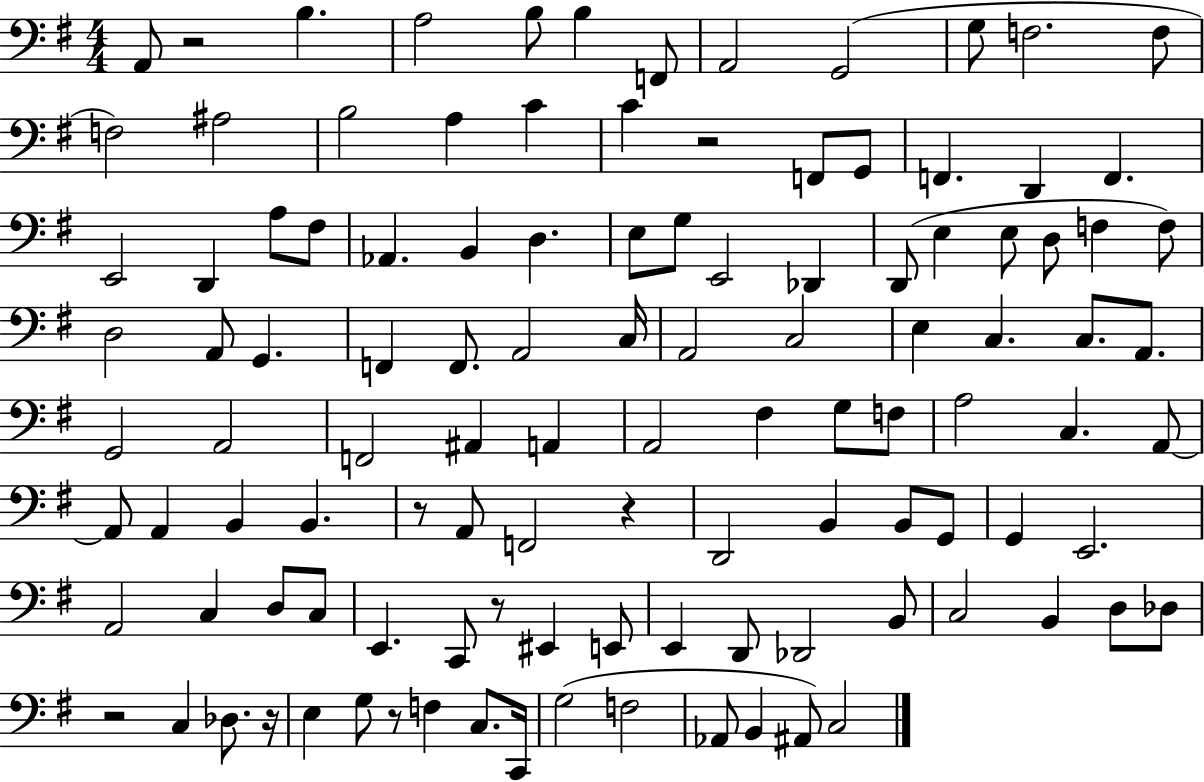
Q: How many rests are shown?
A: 8